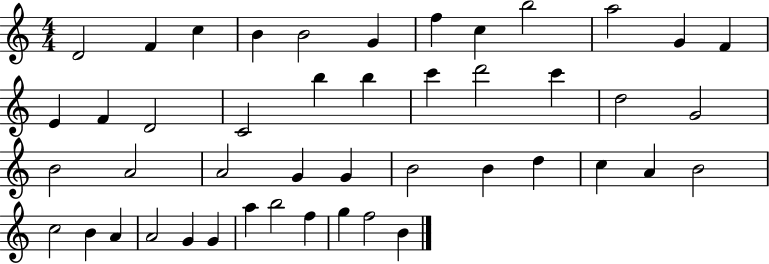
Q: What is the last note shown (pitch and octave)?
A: B4